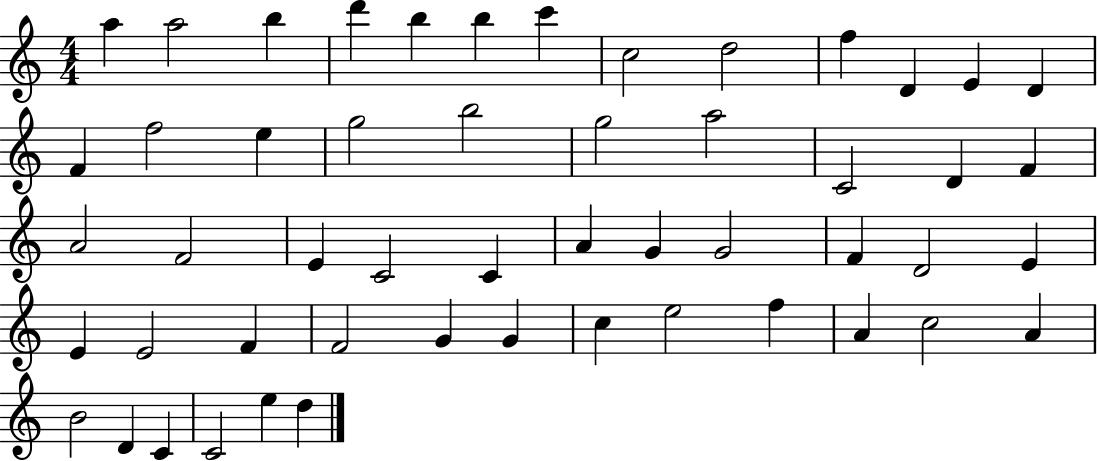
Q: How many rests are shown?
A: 0